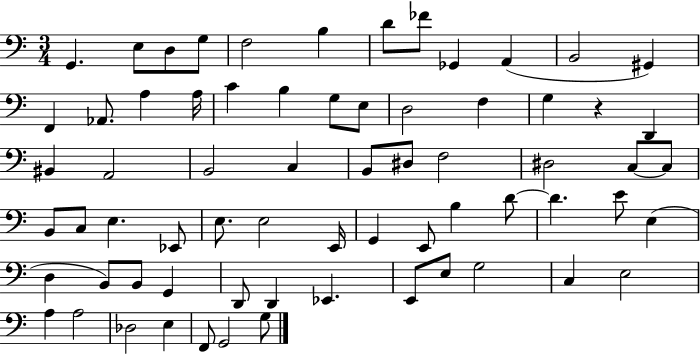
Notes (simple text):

G2/q. E3/e D3/e G3/e F3/h B3/q D4/e Fb4/e Gb2/q A2/q B2/h G#2/q F2/q Ab2/e. A3/q A3/s C4/q B3/q G3/e E3/e D3/h F3/q G3/q R/q D2/q B#2/q A2/h B2/h C3/q B2/e D#3/e F3/h D#3/h C3/e C3/e B2/e C3/e E3/q. Eb2/e E3/e. E3/h E2/s G2/q E2/e B3/q D4/e D4/q. E4/e E3/q D3/q B2/e B2/e G2/q D2/e D2/q Eb2/q. E2/e E3/e G3/h C3/q E3/h A3/q A3/h Db3/h E3/q F2/e G2/h G3/e